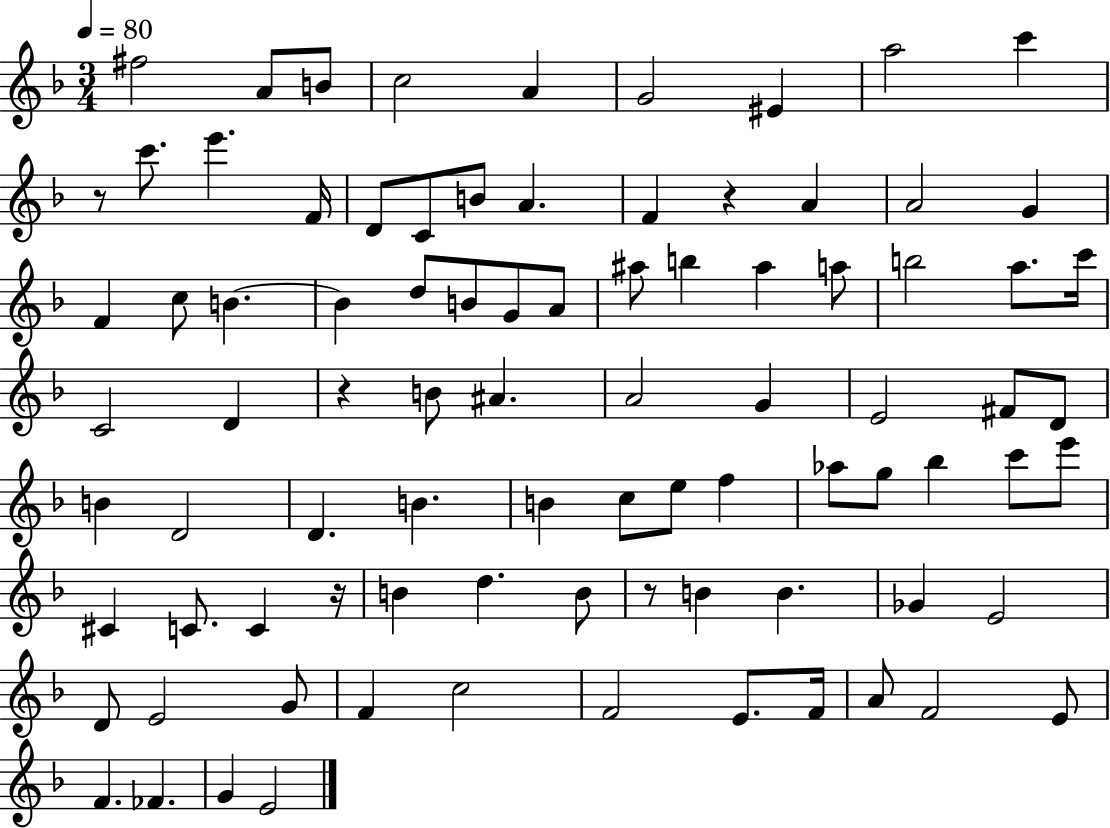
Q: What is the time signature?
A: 3/4